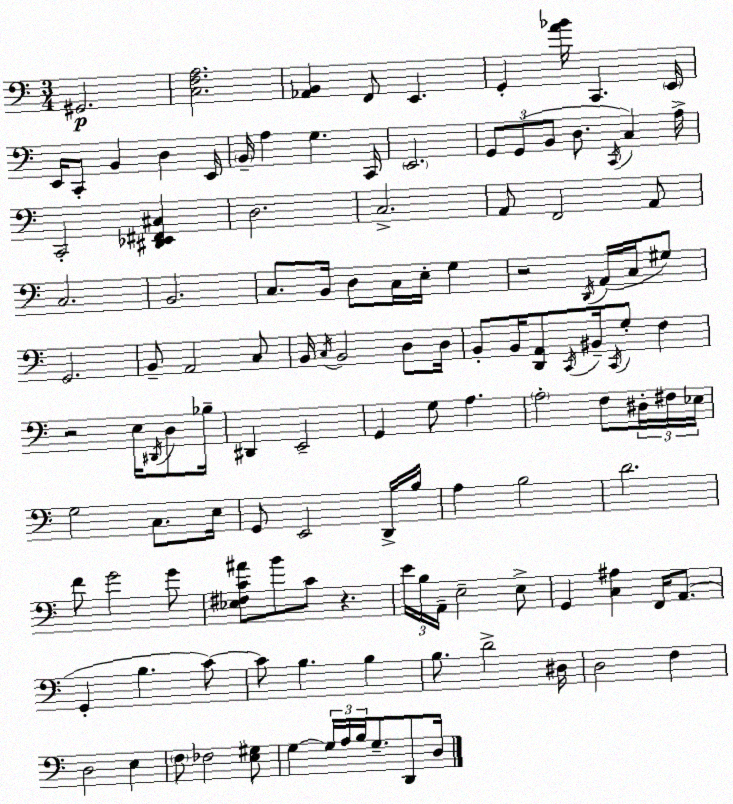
X:1
T:
M:3/4
L:1/8
K:Am clef=bass
!p!^G,,6 | [C,F,A,]6 | [_A,,B,,]2 F,, E,,3 | .G,,2 [A_B]/2 C,,3 E,,/2 |
E,,/2 .C,, B,,2 D,2 E,,/2 | !tenuto!B,,/2 A,2 G,3 C,,/2 | E,,6 | (3G,, (G,, B,, D,3/2 {/C,,/2} C,2) !accent!A,/2 |
.C,,4 [^D,,_E,,^F,,^C,]2 | D,6 | !accent!C,6 | A,, F,,4 A,, |
C,6 | B,,6 | C,3/2 B,,/2 D, C,/2 .E,/2 G,2 | z4 {/D,,/2} (A,,/2 C,/2 ^G,) |
G,,6 | !tenuto!B,, A,,4 C, | B,,/2 {/C,/2} B,,4 D, D,/2 | .B,, B,,/2 [D,,A,,] {/C,,/2} !tenuto!^B,,/2 {/C,,/2} .G, F,2 |
z4 E,/2 {/^D,,/2} =D, !tenuto!_B,/2 | ^D,,2 !tenuto!E,,4 | G,,2 G, A,3 | .A,4 F, (3.^D,/2 ^F,/2 _E,/2 |
G,4 C,3/2 E,/2 | G,, E,,4 !accent!D,,/2 B,/2 | A,2 B,4 | D6 |
F G4 G | [_E,^F,C^A] B C z3 | (3E/2 B,/2 !tenuto!A,,/2 !tenuto!E,4 !accent!E, | G,,2 [C,^A,]2 F,,/2 (=A,,3/2 |
.G,,2 B,3 C-) | C B,3 B,2 | B,3/2 !accent!D4 ^D,/2 | D,4 F,2 |
D,4 E,2 | F, _F,4 [E,^G,] | G,2- (3G,/2 A,/2 B,/2 !tenuto!G,3/2 D,, D,/2 |]